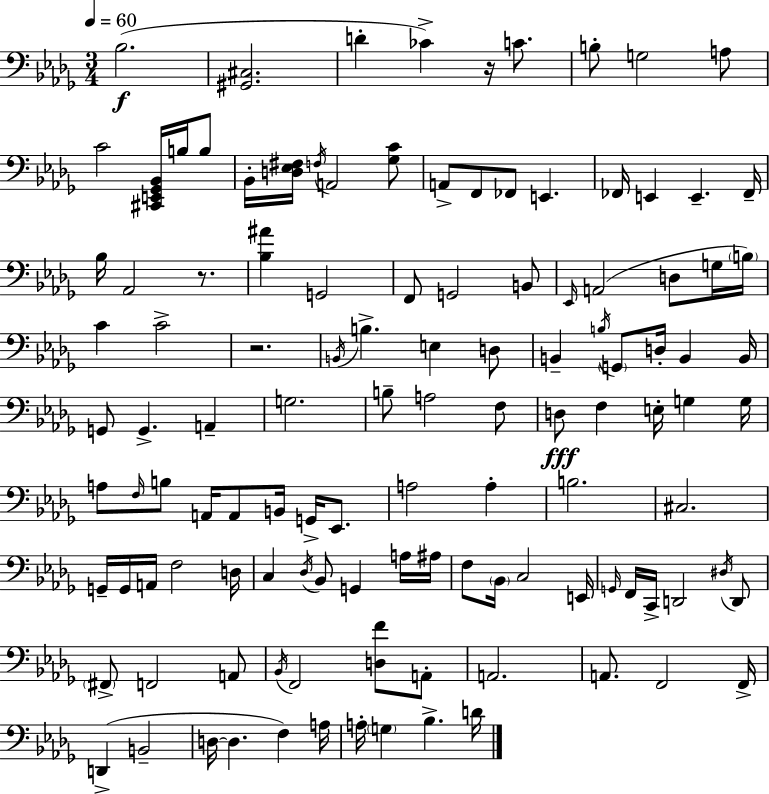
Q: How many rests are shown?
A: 3